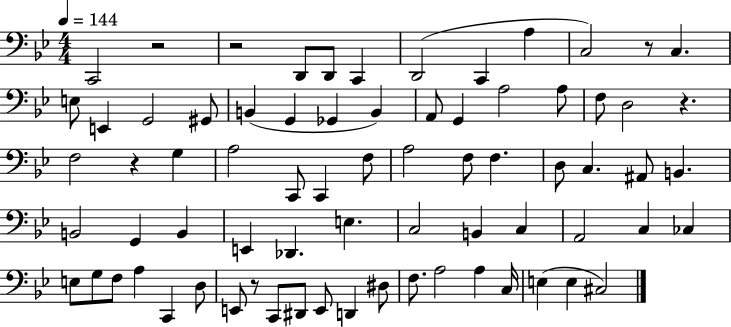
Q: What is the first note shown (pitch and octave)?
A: C2